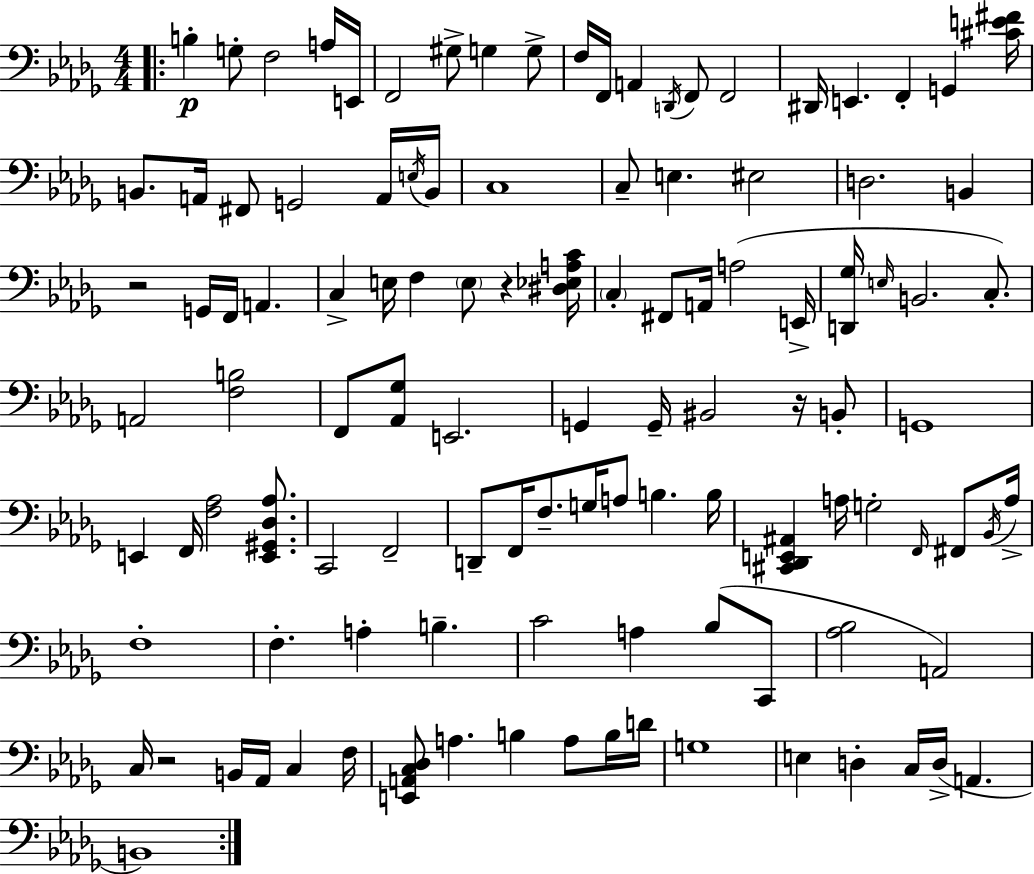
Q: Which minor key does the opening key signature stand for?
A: Bb minor